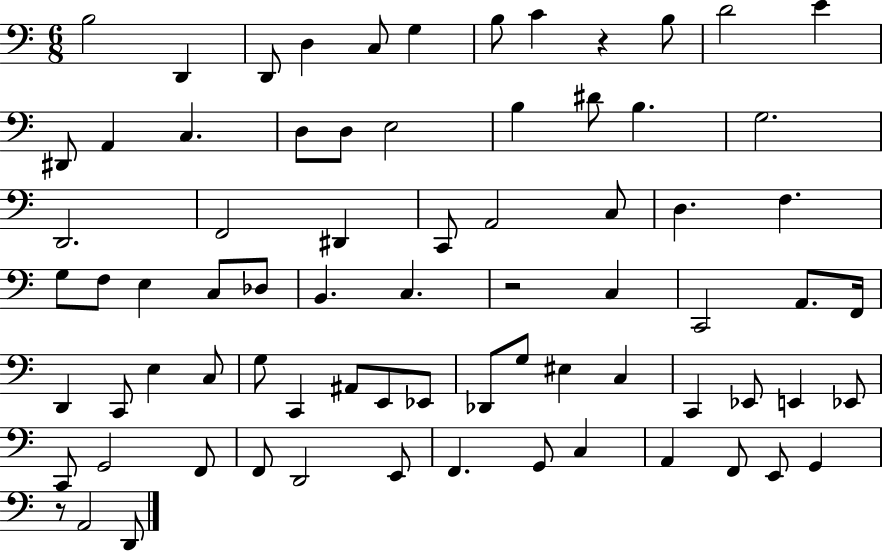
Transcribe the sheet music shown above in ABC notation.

X:1
T:
M:6/8
L:1/8
K:C clef=bass
B,4 D,,2 | D,, D,2 C, G,2 | B, C2 z2 B, | D4 E2 |
^D,, A,,2 C,3 | D, D, E,4 | B,2 ^D B,3 | G,6 |
D,,6 | F,,4 ^D,,2 | C,, A,,4 C, | D,3 F,3 |
G, F, E,2 C, _D, | B,,3 C,3 | z4 C,2 | C,,4 A,,3/2 F,,/2 |
D,,2 C,, E,2 C, | G, C,,2 ^A,, E,, _E,, | _D,, G, ^E,2 C,2 | C,,2 _E,, =E,,2 _E,, |
C,, G,,4 F,, | F,, D,,4 E,, | F,,3 G,, C,2 | A,,2 F,, E,, G,,2 |
z A,,4 D,, |]